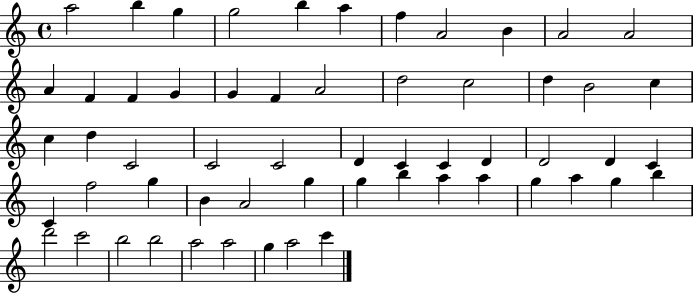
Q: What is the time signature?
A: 4/4